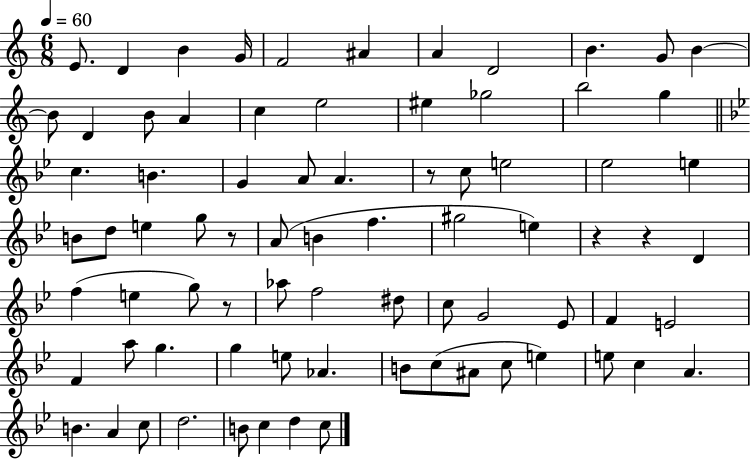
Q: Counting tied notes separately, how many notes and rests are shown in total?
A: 78